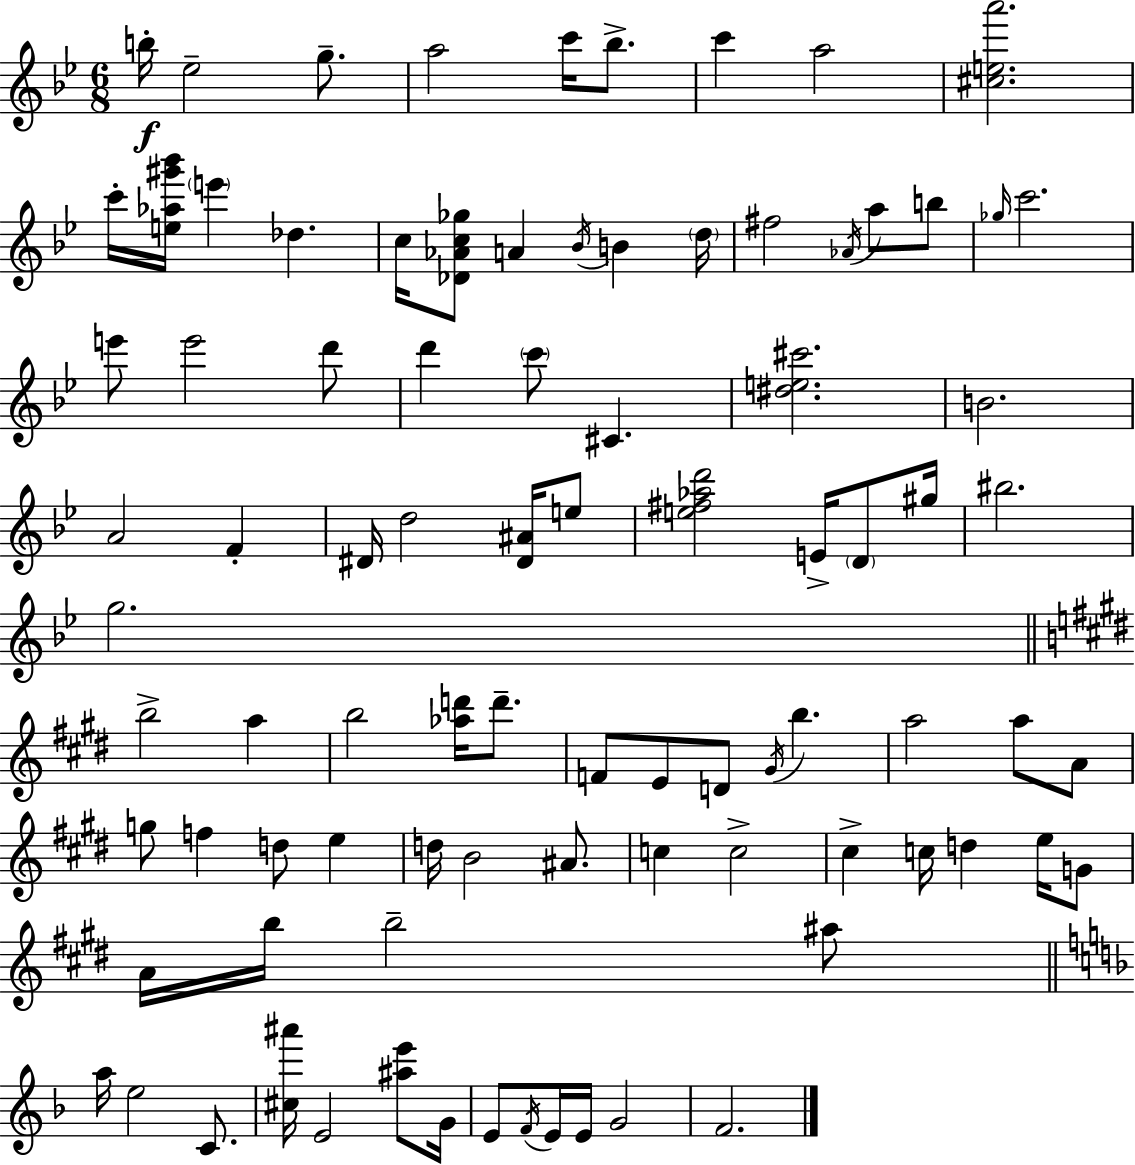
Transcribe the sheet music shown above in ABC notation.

X:1
T:
M:6/8
L:1/8
K:Gm
!f!.=b/2 !tenuto!e4 !tenuto!g3/2 | a4 c'/2 !accent!b3/2 | c'2 a4 | [^c=ea']6 |
.c'/2 [=e_a^g'b']/2 =e'2 _d3 | c/2 [_D_Ac_g] =A2 {/B/2} =B2 =d/2 | ^f4 {/_A/2} =a =b | {_g/2} c'6 |
=e' =e'4 d' | d'2 c' ^C3 | [^d=e^c']6 | =B6 |
A4 .F2 | ^D/2 =d4 [^D^A]/2 =e | [=e^f_ad']4 !accent!=E/2 D ^g/2 | ^b6 |
g6 ||
K:E
!accent!b4 a2 | b4 [_a=d']/2 !tenuto!=d'3/2 | =F E =D {/G/2} b3 | a4 a A |
=g =f2 =d e2 | =d/2 B4 ^A3/2 | =c2 !accent!=c4 | !accent!c2 =c/2 =d2 e/2 =G |
A/2 b/2 !tenuto!b4 ^a ||
K:F
a/2 e4 C3/2 | [^c^a']/2 E4 [^ae'] G/2 | E {/F/2} E/2 E/2 G4 | F6 |]